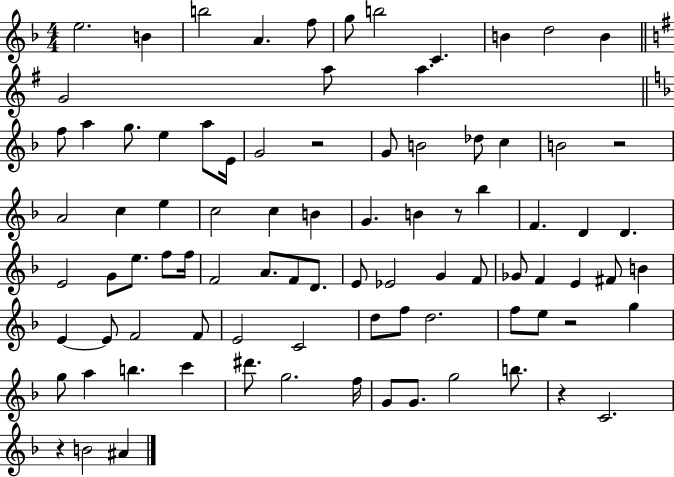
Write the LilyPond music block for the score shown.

{
  \clef treble
  \numericTimeSignature
  \time 4/4
  \key f \major
  e''2. b'4 | b''2 a'4. f''8 | g''8 b''2 c'4. | b'4 d''2 b'4 | \break \bar "||" \break \key g \major g'2 a''8 a''4. | \bar "||" \break \key f \major f''8 a''4 g''8. e''4 a''8 e'16 | g'2 r2 | g'8 b'2 des''8 c''4 | b'2 r2 | \break a'2 c''4 e''4 | c''2 c''4 b'4 | g'4. b'4 r8 bes''4 | f'4. d'4 d'4. | \break e'2 g'8 e''8. f''8 f''16 | f'2 a'8. f'8 d'8. | e'8 ees'2 g'4 f'8 | ges'8 f'4 e'4 fis'8 b'4 | \break e'4~ e'8 f'2 f'8 | e'2 c'2 | d''8 f''8 d''2. | f''8 e''8 r2 g''4 | \break g''8 a''4 b''4. c'''4 | dis'''8. g''2. f''16 | g'8 g'8. g''2 b''8. | r4 c'2. | \break r4 b'2 ais'4 | \bar "|."
}